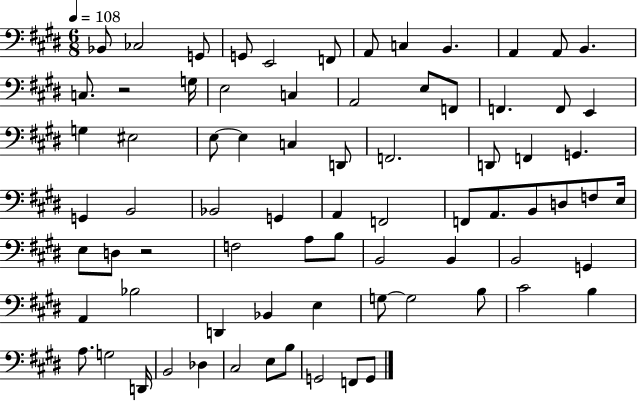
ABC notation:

X:1
T:
M:6/8
L:1/8
Q:1/4=108
K:E clef=bass
_B,, _C,4 =G,, | =G,, E,,4 =F,, | A,, =C,2 B,,3 | A,,2 A,, B,,3 |
=C,3/2 z4 =G,/2 | E,4 =C,2 | A,,4 E, =F,, | =F,,3 =F,, E,,2 |
=G,2 ^E,4 | E,- E,2 =C,2 =D,, | =F,,6 | =D,, =F,,2 =G,,3 |
=G,,2 B,,4 | _B,,4 =G,,2 | A,,2 =F,,4 | =F,, A,,3/2 B,, =D, =F, E,/2 |
E, =D, z4 | =F,4 A, B, | B,,4 B,,2 | B,,4 =G,,2 |
A,,2 _B,4 | =D,,2 _B,,2 E,2 | =G,- =G,4 B, | C4 B,2 |
A,3/2 =G,4 =D,,/2 | B,,4 _D,2 | C,4 E, B, | =G,,4 =F,, =G,, |]